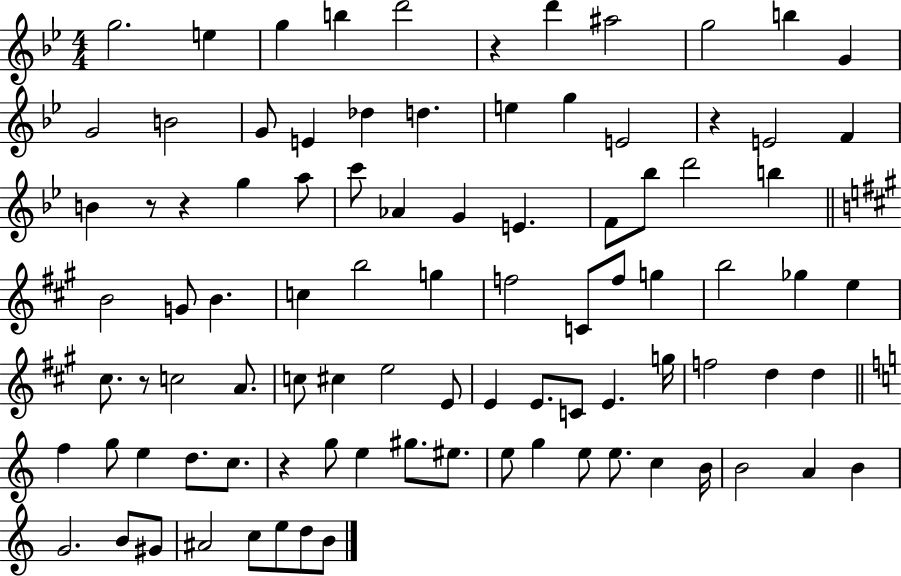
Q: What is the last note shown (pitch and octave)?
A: B4